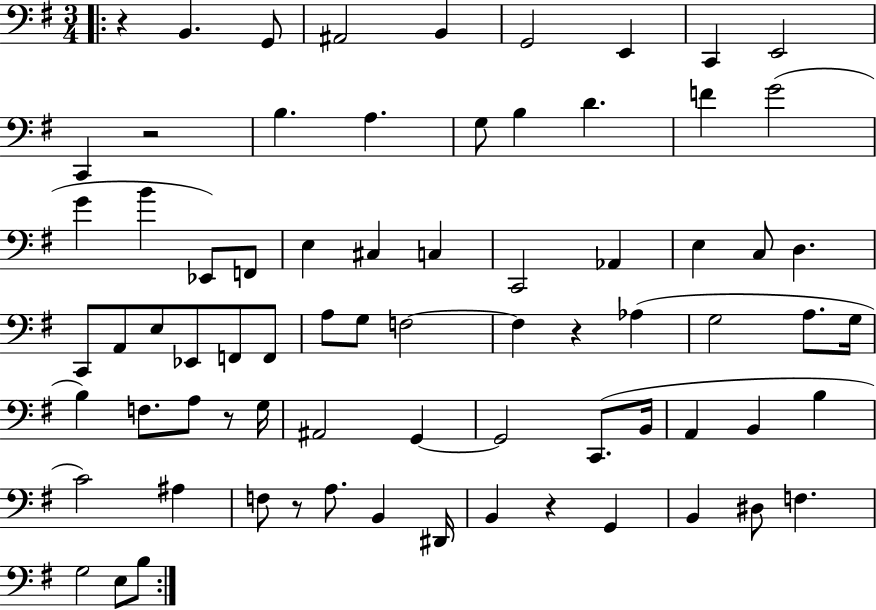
{
  \clef bass
  \numericTimeSignature
  \time 3/4
  \key g \major
  \repeat volta 2 { \bar ".|:" r4 b,4. g,8 | ais,2 b,4 | g,2 e,4 | c,4 e,2 | \break c,4 r2 | b4. a4. | g8 b4 d'4. | f'4 g'2( | \break g'4 b'4 ees,8) f,8 | e4 cis4 c4 | c,2 aes,4 | e4 c8 d4. | \break c,8 a,8 e8 ees,8 f,8 f,8 | a8 g8 f2~ | f4 r4 aes4( | g2 a8. g16 | \break b4) f8. a8 r8 g16 | ais,2 g,4~ | g,2 c,8.( b,16 | a,4 b,4 b4 | \break c'2) ais4 | f8 r8 a8. b,4 dis,16 | b,4 r4 g,4 | b,4 dis8 f4. | \break g2 e8 b8 | }
}